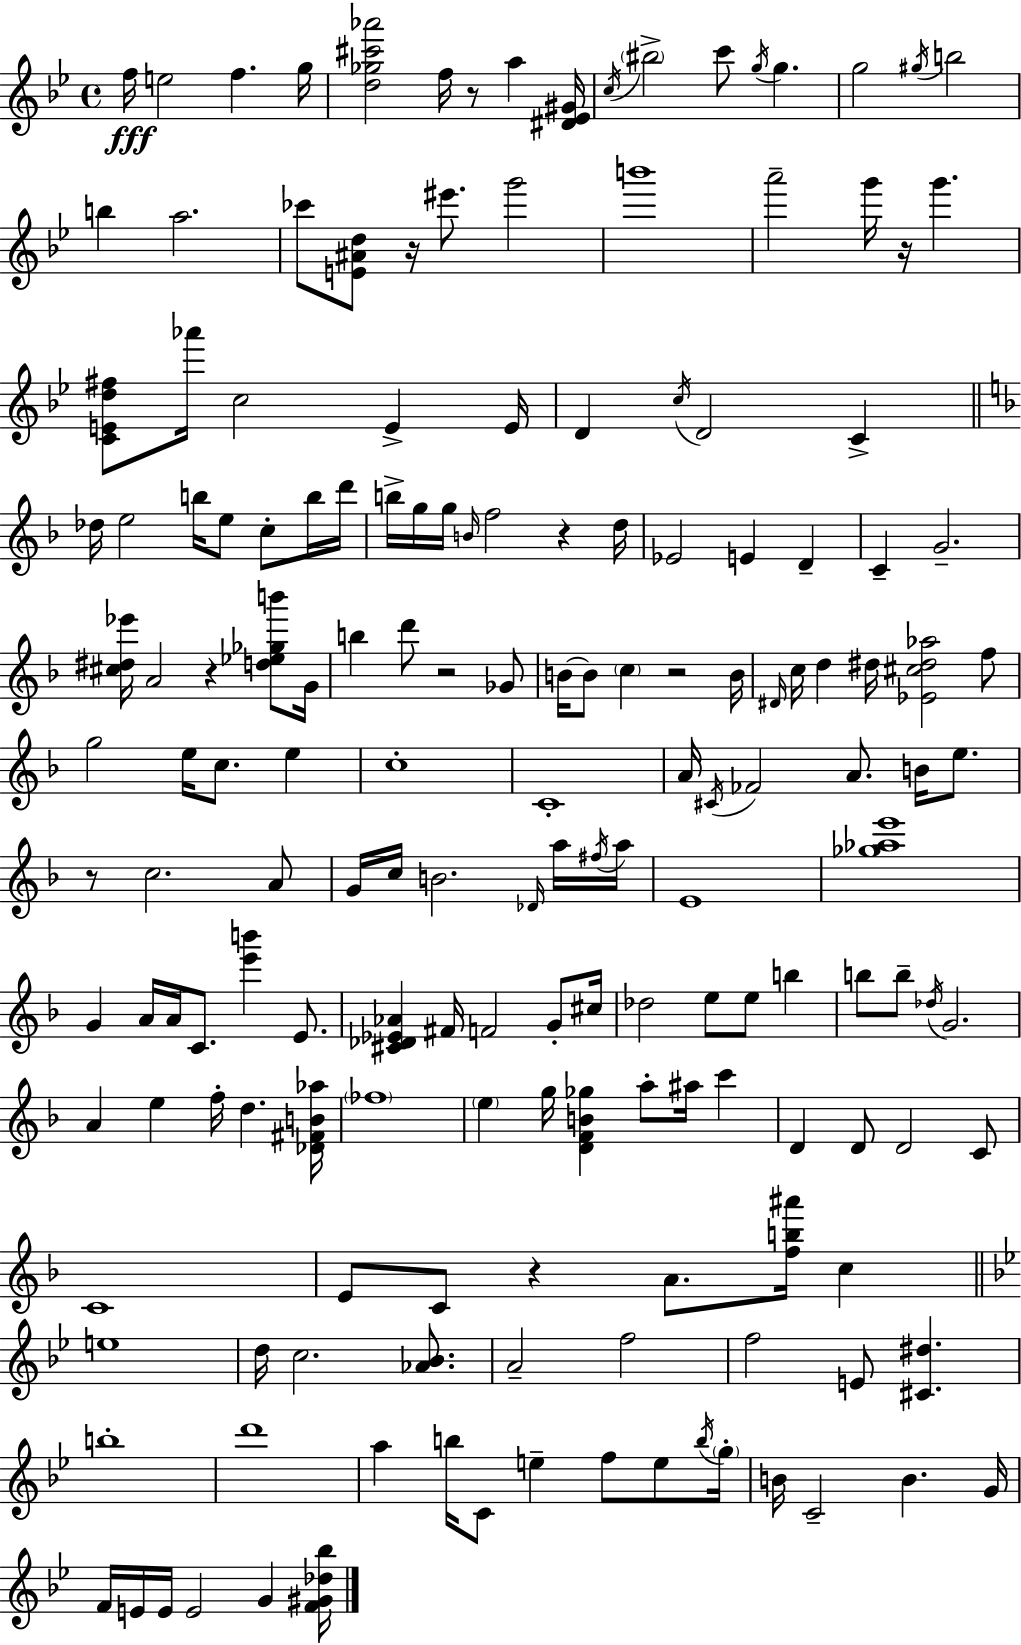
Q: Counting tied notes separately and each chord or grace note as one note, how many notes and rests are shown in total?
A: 172